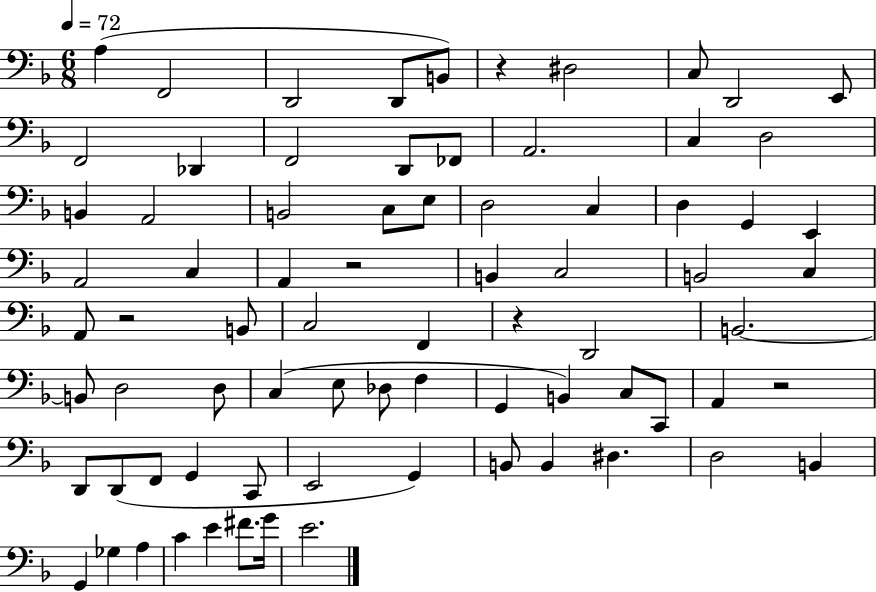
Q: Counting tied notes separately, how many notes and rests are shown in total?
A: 77